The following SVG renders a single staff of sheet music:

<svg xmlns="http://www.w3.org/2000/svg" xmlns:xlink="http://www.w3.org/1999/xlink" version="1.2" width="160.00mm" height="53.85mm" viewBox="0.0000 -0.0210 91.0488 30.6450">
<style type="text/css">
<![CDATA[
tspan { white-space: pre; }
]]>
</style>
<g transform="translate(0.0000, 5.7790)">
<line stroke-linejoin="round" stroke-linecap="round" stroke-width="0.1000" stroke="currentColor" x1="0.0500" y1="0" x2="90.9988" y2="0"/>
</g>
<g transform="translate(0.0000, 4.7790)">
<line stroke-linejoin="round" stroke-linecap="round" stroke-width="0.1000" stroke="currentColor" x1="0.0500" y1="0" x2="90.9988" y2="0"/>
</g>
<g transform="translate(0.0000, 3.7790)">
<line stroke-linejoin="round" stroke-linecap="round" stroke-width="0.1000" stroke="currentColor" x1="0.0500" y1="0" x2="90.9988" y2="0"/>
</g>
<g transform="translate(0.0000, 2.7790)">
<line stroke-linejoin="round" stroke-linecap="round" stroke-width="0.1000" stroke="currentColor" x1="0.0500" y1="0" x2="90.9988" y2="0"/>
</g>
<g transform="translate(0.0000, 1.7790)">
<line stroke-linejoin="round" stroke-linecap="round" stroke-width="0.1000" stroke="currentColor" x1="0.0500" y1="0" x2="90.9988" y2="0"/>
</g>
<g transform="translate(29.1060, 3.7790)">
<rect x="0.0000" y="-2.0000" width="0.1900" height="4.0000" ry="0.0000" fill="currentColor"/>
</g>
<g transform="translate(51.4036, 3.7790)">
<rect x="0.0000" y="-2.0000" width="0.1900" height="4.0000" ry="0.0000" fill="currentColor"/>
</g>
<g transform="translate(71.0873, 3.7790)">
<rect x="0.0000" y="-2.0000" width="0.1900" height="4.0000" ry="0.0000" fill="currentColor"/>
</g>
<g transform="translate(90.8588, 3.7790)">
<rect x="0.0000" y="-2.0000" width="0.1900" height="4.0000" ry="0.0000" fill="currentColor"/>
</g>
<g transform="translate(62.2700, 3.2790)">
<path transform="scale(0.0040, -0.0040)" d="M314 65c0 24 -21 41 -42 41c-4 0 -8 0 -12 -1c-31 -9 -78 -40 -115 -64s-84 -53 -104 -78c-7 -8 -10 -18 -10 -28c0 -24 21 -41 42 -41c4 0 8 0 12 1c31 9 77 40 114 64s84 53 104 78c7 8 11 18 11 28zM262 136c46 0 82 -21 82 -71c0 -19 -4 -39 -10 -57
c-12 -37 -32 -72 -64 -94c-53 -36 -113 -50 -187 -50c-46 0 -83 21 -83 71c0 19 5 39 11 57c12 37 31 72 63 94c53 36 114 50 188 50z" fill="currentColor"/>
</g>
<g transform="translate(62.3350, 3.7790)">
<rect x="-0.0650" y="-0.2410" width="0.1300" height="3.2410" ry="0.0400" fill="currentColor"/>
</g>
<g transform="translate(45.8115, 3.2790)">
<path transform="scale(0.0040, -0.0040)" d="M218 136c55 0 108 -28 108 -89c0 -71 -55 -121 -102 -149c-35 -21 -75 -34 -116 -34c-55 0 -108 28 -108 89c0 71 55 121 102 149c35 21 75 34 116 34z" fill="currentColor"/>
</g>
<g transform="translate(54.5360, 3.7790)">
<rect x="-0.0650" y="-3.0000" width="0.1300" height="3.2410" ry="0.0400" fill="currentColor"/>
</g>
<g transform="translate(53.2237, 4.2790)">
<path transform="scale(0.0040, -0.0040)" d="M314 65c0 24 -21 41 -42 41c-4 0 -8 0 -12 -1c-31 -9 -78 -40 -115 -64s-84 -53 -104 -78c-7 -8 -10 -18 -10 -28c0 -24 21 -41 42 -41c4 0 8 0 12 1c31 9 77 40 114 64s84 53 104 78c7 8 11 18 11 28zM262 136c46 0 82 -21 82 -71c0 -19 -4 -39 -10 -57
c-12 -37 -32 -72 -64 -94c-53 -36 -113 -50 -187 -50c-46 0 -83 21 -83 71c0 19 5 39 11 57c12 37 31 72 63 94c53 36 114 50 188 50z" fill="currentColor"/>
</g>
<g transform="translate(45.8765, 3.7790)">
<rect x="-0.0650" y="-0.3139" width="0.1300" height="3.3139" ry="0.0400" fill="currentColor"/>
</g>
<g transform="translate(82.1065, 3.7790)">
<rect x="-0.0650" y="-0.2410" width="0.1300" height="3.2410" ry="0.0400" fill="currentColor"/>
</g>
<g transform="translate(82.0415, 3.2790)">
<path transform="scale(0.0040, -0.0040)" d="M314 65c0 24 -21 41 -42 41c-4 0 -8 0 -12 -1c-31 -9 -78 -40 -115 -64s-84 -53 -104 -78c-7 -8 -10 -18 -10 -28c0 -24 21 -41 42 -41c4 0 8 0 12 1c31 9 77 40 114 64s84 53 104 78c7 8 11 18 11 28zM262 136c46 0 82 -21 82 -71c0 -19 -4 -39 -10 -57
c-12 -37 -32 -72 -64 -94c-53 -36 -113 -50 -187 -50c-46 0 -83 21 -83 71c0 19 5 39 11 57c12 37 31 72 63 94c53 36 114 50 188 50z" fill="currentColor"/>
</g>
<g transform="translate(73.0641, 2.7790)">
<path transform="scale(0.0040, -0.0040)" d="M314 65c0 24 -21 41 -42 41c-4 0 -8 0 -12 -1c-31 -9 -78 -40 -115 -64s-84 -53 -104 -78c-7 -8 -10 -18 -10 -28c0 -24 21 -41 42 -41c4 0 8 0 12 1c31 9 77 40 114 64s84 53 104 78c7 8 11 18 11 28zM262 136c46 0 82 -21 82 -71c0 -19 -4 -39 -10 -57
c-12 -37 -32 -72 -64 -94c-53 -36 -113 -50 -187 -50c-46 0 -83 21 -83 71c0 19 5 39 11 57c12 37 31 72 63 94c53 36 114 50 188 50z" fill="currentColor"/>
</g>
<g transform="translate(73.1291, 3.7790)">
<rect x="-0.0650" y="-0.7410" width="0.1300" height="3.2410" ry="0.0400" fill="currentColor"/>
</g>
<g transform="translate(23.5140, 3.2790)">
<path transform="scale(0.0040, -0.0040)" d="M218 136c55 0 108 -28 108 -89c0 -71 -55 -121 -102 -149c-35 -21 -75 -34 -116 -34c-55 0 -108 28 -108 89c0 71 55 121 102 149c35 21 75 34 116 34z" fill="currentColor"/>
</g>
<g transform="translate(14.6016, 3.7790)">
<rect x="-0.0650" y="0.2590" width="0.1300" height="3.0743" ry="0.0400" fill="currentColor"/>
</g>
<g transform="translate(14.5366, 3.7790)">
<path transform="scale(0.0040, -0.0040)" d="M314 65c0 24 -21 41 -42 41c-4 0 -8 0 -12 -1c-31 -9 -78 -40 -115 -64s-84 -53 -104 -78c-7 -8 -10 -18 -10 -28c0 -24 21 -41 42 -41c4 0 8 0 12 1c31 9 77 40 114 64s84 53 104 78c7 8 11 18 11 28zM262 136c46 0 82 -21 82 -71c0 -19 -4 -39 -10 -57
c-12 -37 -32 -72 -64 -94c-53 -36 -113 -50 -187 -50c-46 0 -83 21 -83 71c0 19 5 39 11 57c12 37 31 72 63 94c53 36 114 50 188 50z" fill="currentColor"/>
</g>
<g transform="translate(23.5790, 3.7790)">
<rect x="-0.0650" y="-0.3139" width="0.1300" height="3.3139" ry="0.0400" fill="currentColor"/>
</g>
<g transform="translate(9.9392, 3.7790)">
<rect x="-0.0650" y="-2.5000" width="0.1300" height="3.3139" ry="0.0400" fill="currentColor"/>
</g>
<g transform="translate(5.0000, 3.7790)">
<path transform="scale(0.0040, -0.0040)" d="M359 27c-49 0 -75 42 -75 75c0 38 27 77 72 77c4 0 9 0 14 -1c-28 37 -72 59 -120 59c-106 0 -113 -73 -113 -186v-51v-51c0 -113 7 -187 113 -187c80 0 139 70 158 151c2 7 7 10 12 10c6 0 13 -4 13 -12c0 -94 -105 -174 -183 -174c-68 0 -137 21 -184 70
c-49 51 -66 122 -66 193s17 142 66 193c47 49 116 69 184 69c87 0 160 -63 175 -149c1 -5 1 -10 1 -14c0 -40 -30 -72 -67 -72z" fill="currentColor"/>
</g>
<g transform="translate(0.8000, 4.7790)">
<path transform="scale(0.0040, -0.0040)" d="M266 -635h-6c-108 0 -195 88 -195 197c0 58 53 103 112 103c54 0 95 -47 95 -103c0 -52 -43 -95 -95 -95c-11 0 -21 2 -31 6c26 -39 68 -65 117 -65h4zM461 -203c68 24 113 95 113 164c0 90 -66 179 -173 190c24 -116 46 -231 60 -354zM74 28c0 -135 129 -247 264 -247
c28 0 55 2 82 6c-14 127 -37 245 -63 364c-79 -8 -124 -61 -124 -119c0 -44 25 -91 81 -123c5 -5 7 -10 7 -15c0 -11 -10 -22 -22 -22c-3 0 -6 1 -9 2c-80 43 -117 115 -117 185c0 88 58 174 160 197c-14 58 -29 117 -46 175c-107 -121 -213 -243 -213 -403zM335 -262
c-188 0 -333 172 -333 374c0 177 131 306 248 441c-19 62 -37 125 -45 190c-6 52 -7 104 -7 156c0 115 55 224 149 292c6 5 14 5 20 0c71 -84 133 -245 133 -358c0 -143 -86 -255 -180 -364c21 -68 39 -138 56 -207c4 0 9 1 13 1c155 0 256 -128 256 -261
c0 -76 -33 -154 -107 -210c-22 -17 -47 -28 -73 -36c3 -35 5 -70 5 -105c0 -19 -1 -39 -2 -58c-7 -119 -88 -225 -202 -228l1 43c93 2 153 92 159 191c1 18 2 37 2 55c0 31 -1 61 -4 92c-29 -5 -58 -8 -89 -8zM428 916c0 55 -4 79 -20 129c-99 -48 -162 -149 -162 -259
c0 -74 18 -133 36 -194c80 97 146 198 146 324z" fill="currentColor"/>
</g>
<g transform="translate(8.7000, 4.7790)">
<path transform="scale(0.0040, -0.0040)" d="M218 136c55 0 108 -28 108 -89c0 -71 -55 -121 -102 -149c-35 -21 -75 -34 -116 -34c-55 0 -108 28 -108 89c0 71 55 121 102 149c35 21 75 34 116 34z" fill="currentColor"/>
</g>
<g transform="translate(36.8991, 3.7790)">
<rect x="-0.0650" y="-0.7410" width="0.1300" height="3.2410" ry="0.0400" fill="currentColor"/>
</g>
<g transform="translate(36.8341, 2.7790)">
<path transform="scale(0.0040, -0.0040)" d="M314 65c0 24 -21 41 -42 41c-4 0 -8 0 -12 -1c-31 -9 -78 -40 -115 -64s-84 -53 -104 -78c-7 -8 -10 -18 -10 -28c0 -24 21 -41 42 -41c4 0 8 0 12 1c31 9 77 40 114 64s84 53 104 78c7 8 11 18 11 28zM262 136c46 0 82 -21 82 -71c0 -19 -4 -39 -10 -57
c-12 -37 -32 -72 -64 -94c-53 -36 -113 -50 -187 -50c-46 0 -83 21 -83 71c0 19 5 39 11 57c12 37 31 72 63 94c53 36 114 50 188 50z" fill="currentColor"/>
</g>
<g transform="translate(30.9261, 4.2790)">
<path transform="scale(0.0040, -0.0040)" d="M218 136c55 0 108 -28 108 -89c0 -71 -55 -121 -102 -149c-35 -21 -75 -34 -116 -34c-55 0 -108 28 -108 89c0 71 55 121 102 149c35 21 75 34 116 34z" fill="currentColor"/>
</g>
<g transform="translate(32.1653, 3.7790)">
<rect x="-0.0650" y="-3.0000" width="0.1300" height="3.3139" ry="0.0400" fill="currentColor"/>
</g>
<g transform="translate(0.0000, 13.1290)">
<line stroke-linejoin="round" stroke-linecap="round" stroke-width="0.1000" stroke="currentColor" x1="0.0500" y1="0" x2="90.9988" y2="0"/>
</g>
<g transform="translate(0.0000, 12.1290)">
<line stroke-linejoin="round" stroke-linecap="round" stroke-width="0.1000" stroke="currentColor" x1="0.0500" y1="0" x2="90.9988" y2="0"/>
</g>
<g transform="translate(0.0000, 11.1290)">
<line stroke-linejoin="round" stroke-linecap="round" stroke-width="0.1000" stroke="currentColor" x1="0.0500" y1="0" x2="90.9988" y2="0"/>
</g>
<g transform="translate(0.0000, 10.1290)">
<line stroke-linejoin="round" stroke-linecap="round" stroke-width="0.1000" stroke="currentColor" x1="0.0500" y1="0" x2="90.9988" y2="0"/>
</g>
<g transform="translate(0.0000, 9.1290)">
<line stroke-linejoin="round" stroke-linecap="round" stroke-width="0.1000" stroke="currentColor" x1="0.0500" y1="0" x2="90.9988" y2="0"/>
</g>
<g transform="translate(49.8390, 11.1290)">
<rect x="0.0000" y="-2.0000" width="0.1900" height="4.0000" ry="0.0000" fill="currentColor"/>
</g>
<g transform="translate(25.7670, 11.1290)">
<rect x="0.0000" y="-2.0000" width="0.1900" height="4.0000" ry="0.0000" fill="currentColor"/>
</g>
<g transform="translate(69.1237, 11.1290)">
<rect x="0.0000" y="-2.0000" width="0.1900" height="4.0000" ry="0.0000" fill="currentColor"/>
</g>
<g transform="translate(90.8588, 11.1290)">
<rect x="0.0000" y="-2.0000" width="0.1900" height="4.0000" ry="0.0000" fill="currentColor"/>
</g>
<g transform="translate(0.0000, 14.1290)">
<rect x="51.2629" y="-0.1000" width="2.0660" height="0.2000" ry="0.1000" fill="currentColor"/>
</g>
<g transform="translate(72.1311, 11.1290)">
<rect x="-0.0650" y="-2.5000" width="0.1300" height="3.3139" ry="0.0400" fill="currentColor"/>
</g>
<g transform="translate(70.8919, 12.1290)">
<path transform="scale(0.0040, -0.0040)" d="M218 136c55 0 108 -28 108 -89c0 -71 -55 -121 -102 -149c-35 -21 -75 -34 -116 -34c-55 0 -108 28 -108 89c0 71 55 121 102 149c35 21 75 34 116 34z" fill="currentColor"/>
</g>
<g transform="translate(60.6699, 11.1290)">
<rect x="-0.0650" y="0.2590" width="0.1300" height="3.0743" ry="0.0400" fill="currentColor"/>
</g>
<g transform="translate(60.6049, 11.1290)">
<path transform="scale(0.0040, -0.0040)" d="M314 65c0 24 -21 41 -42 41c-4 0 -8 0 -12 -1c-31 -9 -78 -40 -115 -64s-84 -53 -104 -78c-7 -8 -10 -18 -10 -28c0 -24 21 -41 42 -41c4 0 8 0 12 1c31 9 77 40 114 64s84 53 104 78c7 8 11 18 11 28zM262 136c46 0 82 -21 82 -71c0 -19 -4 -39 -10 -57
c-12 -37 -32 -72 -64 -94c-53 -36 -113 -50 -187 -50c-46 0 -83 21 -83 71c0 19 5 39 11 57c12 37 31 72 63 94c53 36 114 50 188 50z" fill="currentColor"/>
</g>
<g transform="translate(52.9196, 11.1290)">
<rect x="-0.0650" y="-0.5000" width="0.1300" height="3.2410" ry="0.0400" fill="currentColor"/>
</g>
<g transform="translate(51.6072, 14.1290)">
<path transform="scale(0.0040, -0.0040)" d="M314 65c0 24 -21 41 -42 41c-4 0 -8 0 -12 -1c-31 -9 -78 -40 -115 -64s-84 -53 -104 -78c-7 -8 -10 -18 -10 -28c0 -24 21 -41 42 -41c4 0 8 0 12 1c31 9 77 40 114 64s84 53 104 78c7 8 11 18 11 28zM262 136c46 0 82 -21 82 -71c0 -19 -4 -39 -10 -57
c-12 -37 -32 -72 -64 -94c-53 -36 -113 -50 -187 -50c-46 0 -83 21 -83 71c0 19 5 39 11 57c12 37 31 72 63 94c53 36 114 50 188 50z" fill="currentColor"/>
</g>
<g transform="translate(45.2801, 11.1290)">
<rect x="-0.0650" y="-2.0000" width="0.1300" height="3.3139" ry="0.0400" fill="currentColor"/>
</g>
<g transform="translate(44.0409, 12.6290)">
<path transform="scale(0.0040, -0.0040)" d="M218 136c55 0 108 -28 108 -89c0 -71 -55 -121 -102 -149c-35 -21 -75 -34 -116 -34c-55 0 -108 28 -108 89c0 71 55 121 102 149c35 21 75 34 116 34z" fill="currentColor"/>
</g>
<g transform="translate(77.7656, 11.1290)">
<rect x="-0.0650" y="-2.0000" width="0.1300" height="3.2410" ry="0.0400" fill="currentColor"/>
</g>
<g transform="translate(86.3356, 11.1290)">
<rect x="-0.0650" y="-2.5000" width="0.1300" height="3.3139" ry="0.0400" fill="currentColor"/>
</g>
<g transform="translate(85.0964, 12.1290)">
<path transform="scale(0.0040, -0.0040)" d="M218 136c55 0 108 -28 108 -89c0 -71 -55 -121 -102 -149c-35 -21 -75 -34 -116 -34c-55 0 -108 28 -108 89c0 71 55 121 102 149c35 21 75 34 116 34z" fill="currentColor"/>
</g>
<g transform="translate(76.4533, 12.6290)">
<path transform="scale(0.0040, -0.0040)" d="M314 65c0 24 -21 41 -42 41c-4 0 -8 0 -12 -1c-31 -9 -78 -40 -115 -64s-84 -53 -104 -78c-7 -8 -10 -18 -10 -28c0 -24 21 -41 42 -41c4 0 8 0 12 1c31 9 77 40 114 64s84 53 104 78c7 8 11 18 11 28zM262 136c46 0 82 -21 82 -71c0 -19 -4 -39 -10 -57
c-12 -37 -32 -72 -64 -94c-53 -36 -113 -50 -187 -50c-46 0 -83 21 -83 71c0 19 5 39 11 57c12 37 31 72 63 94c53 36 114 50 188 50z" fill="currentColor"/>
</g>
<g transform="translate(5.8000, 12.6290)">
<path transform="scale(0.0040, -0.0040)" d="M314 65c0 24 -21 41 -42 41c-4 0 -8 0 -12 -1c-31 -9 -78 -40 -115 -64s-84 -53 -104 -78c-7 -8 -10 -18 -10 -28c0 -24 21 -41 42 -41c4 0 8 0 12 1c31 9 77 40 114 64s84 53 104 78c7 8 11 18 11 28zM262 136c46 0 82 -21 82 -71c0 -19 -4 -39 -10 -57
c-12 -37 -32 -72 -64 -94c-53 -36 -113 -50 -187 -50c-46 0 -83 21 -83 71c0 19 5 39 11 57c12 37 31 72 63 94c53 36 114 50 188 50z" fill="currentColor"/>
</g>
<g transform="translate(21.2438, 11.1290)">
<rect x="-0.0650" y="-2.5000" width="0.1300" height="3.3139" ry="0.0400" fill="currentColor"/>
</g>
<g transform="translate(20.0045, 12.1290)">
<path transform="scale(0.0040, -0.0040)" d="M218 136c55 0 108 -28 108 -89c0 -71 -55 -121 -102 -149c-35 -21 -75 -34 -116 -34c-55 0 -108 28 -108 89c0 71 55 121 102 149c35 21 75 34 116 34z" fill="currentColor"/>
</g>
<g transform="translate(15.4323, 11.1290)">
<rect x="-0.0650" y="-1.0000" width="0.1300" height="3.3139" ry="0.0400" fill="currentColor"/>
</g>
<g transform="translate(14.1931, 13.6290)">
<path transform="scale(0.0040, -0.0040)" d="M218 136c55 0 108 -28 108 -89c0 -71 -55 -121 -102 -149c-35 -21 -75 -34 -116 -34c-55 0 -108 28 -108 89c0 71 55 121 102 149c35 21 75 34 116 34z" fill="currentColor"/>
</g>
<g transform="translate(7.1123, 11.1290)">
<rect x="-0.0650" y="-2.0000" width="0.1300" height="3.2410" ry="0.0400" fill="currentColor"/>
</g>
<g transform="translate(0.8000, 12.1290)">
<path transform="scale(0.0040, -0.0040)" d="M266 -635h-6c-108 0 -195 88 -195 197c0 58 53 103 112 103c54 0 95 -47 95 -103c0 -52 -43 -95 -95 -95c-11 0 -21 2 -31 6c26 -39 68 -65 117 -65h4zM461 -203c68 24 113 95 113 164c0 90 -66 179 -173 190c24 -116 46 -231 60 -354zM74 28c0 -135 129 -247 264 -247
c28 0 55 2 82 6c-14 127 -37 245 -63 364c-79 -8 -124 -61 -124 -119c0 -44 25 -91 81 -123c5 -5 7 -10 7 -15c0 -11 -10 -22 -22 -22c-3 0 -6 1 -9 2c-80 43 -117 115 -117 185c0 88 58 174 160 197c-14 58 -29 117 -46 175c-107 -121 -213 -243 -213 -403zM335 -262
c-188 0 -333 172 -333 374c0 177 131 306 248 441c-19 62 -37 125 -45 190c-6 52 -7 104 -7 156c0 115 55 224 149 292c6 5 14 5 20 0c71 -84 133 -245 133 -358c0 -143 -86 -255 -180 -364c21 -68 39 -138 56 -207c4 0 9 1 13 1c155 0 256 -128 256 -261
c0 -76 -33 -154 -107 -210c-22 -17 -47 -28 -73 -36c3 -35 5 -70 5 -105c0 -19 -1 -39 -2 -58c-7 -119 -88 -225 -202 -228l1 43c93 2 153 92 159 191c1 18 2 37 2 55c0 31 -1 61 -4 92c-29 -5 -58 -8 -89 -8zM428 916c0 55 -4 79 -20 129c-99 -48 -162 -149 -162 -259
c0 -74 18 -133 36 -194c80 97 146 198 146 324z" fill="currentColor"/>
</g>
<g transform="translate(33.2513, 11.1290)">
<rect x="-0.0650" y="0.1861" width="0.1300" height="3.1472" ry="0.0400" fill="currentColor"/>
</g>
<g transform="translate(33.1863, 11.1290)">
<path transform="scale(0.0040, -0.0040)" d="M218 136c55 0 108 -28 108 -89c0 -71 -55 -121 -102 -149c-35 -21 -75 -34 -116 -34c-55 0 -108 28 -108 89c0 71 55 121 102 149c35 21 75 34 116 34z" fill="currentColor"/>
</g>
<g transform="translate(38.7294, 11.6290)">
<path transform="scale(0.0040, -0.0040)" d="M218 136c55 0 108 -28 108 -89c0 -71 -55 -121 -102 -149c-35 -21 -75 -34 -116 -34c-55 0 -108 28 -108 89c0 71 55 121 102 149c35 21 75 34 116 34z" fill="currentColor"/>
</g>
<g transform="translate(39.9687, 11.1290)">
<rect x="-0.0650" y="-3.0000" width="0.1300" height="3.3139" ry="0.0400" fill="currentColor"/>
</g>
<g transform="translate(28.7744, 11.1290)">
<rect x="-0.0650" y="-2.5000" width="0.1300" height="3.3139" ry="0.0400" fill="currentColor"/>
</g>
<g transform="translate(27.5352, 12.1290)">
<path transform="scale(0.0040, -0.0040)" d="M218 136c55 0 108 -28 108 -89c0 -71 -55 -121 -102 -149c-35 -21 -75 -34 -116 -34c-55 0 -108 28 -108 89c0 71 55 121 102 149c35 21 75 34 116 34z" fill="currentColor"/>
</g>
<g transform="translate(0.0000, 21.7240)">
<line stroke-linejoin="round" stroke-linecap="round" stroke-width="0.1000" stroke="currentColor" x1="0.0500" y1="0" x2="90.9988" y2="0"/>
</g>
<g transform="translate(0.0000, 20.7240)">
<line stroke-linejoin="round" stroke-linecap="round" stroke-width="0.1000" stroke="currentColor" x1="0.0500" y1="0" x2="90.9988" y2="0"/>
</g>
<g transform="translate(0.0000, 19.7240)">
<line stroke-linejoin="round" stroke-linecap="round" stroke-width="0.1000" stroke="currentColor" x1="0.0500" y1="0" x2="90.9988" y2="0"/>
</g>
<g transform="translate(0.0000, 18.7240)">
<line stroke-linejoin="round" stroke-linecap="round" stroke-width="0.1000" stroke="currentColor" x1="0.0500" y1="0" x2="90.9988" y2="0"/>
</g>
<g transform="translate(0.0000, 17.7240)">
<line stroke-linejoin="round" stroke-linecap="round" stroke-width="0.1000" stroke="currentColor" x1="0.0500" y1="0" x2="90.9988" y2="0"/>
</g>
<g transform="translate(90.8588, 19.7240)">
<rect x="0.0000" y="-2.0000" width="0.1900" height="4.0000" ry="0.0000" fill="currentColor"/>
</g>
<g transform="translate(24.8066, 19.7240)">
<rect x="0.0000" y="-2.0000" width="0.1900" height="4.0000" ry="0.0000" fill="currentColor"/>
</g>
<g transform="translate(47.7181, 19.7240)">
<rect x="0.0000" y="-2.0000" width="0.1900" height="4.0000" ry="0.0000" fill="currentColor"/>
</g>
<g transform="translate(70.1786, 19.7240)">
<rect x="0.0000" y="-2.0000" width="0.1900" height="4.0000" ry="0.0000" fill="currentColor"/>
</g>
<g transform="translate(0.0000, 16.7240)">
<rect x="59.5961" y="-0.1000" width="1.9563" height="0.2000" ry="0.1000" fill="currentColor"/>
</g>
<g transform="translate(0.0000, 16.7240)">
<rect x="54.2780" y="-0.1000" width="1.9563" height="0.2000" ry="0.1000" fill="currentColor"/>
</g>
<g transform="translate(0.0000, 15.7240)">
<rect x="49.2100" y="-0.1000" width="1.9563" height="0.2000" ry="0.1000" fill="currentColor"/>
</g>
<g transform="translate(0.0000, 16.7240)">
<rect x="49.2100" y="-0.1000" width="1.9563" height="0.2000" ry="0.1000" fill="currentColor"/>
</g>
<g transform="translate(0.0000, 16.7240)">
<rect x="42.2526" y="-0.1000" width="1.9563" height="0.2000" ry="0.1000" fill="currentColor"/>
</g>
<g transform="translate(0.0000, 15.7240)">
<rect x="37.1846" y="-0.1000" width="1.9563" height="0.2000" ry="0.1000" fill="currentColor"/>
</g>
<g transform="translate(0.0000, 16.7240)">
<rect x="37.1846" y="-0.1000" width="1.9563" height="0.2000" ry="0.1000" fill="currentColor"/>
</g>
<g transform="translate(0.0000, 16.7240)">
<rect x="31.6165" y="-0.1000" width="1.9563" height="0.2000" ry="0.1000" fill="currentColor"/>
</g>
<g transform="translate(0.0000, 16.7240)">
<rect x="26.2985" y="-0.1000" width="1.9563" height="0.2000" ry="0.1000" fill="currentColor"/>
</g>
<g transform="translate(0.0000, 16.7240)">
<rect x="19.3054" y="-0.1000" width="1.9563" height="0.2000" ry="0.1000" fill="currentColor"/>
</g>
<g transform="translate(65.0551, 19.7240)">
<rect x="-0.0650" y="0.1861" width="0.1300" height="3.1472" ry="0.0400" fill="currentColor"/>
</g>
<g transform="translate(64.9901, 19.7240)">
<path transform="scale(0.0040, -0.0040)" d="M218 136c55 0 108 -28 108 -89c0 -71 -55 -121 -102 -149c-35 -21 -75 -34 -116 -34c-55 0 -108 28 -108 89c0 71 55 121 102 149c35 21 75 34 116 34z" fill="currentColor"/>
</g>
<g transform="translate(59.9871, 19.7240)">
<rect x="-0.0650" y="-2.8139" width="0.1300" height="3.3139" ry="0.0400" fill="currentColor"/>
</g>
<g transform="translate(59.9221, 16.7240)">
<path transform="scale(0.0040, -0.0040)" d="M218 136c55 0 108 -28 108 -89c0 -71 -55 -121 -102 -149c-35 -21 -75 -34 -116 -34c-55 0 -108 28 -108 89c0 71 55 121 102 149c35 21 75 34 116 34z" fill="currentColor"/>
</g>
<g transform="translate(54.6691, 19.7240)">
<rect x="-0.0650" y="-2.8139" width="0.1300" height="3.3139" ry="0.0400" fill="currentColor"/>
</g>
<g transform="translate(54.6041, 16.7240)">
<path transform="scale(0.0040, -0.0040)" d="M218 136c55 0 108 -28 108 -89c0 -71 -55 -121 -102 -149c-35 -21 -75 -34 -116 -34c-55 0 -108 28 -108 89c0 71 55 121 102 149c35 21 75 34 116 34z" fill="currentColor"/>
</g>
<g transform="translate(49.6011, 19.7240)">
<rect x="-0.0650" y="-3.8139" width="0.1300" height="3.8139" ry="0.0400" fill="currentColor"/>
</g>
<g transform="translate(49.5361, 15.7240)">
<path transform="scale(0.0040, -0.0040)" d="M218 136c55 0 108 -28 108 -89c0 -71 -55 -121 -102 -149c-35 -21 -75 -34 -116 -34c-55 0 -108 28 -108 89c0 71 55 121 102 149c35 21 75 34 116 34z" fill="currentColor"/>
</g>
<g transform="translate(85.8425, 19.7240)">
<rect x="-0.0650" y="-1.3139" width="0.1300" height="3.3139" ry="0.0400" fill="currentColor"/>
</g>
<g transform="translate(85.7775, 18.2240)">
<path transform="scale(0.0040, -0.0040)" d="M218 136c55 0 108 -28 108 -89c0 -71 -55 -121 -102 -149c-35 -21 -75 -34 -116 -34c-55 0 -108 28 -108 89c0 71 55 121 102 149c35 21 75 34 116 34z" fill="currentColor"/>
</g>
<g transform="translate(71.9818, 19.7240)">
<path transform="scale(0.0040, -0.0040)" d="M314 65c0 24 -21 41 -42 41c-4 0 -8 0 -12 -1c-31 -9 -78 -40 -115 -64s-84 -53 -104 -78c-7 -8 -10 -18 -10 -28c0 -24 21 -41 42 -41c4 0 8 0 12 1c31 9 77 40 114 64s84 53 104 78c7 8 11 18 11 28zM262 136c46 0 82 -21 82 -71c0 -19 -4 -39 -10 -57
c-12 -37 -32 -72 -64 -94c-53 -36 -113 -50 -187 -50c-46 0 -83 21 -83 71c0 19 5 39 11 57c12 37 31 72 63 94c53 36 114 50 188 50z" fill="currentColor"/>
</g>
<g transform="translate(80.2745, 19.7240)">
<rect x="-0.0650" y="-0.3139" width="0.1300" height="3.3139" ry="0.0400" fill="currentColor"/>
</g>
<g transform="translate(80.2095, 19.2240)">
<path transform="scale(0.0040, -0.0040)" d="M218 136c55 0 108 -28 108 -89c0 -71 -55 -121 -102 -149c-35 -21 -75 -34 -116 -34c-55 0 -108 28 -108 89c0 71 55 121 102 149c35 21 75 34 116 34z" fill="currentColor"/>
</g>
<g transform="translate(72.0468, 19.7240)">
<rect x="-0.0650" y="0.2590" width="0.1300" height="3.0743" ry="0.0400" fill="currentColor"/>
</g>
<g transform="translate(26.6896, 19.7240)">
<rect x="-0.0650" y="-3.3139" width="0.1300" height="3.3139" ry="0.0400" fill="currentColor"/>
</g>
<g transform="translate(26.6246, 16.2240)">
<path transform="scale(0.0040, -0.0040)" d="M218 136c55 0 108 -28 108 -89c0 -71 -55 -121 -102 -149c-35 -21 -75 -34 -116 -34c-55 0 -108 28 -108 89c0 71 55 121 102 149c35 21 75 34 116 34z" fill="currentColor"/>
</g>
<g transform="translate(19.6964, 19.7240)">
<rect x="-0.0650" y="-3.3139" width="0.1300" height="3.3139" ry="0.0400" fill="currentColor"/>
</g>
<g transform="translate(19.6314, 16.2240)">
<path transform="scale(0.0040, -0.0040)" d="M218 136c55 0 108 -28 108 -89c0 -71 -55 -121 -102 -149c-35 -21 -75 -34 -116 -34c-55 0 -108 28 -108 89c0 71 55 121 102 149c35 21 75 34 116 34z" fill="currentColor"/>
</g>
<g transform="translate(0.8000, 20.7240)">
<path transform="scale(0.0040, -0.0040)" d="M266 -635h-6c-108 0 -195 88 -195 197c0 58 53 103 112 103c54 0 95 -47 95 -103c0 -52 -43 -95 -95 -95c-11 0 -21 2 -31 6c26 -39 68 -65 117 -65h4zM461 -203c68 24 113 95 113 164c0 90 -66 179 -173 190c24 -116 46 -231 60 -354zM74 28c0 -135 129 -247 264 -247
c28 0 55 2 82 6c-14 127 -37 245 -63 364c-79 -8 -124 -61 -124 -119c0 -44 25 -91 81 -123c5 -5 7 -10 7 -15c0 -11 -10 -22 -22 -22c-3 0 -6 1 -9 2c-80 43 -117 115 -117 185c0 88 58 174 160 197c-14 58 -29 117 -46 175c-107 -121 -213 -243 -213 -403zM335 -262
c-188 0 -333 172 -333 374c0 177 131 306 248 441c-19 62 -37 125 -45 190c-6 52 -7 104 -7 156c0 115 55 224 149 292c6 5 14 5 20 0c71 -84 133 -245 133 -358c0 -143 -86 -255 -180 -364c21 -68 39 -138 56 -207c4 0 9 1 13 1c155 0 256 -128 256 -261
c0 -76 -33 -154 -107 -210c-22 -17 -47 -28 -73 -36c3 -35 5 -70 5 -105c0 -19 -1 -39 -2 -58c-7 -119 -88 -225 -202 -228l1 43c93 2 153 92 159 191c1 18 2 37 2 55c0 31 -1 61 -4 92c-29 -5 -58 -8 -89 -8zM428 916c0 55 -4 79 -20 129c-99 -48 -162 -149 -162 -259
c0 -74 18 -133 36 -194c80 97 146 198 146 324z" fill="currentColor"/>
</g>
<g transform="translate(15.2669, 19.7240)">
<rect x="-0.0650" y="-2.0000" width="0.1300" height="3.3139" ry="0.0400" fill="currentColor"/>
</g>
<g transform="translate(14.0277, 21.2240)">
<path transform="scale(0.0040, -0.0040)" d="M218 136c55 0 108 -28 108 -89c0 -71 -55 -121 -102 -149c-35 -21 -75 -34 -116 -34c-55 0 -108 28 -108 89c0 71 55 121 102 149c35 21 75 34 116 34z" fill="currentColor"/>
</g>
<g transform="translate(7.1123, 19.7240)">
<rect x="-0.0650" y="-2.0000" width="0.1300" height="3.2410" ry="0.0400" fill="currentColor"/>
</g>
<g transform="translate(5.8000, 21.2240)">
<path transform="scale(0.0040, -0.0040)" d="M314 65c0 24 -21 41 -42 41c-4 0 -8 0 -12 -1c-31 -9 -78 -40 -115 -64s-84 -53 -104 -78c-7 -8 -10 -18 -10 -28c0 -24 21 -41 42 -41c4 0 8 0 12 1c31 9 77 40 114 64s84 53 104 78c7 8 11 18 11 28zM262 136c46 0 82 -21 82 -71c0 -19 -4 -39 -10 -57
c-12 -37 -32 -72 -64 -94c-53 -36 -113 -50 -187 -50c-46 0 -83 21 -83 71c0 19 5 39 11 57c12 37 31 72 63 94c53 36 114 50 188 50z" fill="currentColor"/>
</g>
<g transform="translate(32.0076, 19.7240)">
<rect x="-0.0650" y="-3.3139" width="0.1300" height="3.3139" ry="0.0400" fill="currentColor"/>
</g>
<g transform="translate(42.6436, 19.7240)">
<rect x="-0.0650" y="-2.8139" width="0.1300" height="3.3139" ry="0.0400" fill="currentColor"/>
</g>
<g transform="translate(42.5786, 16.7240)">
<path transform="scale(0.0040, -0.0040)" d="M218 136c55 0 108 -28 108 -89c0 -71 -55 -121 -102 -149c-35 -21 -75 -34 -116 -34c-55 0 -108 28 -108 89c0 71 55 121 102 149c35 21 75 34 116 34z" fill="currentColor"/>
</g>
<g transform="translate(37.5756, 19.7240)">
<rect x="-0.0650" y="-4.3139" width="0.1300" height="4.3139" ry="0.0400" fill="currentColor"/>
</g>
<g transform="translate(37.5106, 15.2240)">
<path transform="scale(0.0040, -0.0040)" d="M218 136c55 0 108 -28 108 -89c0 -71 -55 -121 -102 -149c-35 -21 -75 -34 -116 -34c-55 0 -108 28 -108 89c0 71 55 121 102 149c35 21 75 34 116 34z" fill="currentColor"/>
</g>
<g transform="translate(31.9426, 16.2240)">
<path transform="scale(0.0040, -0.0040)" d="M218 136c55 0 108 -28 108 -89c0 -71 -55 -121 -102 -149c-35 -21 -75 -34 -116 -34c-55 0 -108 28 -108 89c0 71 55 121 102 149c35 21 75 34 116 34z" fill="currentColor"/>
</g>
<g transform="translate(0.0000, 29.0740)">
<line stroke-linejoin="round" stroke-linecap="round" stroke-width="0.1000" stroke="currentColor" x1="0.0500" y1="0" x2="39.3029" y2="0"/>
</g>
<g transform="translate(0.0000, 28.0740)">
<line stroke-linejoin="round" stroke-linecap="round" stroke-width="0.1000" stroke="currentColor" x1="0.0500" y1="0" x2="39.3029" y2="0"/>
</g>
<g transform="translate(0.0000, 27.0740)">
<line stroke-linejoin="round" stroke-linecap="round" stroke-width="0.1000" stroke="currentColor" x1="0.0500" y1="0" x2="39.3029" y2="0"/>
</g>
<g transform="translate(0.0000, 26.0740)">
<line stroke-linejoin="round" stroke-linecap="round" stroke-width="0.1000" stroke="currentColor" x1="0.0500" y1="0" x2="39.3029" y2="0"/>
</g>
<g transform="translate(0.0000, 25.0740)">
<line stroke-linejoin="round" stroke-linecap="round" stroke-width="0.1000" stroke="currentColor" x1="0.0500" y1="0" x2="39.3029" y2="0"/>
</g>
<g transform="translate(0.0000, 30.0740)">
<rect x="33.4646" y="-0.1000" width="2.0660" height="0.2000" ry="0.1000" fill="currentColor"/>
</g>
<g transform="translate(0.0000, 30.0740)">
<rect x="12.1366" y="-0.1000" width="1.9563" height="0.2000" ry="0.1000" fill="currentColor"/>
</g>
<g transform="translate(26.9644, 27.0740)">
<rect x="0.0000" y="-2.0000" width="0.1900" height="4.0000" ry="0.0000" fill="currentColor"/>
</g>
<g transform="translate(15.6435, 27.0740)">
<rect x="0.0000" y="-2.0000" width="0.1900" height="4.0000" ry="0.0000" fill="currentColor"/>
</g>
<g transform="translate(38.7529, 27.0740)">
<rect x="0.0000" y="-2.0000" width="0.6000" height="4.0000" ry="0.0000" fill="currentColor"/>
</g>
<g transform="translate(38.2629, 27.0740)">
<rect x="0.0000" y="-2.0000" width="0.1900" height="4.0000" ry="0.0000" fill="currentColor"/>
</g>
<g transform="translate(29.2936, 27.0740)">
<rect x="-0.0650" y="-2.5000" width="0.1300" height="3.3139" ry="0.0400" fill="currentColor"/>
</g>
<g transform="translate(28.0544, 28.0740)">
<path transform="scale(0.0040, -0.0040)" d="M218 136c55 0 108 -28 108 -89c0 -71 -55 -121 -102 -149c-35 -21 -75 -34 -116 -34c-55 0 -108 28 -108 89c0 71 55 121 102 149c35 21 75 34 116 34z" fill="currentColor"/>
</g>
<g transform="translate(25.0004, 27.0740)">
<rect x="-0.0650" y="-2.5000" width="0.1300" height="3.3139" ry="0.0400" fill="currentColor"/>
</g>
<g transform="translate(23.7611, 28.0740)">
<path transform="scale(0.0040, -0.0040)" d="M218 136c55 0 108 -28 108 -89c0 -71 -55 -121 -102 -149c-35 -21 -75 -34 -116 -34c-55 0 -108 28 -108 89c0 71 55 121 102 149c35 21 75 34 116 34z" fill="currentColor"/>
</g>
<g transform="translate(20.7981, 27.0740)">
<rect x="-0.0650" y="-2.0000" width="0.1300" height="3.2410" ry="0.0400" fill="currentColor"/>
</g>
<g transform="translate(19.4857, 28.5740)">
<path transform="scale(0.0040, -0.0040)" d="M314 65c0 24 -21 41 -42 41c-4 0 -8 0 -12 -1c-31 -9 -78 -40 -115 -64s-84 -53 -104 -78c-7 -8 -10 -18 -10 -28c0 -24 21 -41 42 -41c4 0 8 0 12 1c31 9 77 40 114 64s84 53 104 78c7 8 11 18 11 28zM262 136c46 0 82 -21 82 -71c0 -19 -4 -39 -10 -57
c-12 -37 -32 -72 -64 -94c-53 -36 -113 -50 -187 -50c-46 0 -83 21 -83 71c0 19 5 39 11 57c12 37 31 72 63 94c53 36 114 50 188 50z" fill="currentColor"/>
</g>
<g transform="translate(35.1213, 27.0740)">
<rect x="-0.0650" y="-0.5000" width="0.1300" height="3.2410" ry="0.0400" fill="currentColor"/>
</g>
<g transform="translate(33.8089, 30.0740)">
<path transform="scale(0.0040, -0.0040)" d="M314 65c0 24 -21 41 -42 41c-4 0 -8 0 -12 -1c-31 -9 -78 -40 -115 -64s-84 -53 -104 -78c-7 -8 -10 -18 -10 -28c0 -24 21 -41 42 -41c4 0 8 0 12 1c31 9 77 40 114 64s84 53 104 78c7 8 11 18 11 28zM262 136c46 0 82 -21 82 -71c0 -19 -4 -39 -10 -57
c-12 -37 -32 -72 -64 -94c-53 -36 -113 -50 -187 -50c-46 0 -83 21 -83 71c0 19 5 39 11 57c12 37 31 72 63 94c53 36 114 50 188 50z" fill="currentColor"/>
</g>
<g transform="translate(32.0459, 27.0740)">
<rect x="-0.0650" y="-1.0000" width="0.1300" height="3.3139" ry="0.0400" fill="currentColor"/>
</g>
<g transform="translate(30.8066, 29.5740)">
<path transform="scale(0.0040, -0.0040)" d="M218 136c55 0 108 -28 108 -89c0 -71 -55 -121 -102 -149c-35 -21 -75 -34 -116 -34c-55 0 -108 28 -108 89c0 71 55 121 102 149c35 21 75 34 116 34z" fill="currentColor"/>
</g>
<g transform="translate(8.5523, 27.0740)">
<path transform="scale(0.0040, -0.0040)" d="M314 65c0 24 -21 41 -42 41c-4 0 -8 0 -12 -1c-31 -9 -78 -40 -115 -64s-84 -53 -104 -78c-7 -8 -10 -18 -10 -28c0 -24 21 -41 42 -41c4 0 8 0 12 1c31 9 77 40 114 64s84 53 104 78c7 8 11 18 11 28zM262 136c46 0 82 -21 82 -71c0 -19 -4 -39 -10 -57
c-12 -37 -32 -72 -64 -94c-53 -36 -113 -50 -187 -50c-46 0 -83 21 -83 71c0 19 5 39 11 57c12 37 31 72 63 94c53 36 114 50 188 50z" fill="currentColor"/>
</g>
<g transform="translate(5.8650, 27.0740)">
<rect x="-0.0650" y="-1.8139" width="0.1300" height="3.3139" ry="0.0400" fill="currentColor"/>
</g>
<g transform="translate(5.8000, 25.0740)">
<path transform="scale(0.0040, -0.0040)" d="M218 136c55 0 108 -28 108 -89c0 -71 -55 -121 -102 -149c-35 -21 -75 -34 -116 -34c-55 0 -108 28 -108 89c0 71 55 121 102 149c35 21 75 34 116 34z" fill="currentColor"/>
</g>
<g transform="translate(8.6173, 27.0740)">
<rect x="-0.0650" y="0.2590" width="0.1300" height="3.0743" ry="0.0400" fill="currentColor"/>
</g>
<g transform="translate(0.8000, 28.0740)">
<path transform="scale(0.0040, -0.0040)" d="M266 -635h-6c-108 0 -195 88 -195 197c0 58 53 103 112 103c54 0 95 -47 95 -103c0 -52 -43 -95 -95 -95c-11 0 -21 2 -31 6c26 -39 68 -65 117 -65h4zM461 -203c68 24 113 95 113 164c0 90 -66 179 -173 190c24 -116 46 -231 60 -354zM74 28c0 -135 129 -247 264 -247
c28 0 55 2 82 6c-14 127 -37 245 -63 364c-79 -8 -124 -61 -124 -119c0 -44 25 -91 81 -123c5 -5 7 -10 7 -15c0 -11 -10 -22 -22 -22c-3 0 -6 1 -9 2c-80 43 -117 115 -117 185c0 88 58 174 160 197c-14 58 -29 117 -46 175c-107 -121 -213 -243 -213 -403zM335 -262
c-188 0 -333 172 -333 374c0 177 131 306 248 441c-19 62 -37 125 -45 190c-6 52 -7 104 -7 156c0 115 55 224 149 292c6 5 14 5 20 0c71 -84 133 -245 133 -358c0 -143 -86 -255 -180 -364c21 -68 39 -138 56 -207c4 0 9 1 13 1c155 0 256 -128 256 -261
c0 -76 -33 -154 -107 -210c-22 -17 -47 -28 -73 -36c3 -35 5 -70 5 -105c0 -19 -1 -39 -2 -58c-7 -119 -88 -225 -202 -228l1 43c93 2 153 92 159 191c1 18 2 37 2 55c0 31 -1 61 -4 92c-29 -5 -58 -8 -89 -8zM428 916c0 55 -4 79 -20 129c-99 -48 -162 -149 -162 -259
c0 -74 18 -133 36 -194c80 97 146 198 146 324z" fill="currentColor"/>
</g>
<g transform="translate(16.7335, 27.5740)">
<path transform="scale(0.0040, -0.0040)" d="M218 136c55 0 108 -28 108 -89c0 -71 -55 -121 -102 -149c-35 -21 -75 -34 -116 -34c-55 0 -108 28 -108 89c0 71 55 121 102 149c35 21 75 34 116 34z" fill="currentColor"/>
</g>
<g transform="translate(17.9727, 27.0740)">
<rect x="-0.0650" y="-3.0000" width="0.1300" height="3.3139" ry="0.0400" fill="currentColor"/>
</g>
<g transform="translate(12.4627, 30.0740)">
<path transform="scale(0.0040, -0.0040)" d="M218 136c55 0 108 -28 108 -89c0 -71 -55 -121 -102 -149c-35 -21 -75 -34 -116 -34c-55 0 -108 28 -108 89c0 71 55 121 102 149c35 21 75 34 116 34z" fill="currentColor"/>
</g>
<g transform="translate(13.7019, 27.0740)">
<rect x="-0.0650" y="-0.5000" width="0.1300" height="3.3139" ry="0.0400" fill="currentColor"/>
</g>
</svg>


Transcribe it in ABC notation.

X:1
T:
M:C
L:1/8
K:C
G2 B4 c2 | A2 d4 c2 | A4 c4 | d4 c4 |
F4 D2 G2 | G2 B2 A2 F2 | C4 B4 | G2 F4 G2 |
F4 F2 b2 | b2 b2 d'2 a2 | c'2 a2 a2 B2 | B4 c2 e2 |
f2 B4 C2 | A2 F4 G2 | G2 D2 C4 |]